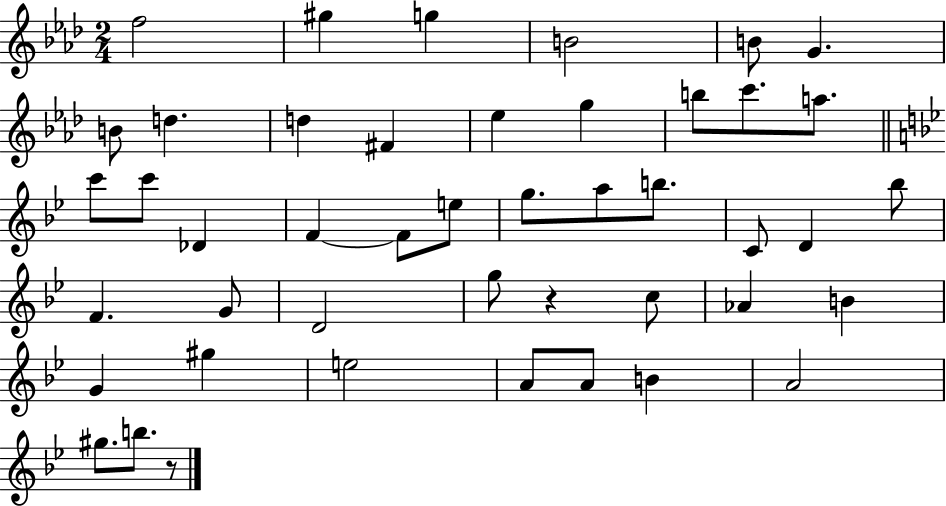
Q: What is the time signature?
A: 2/4